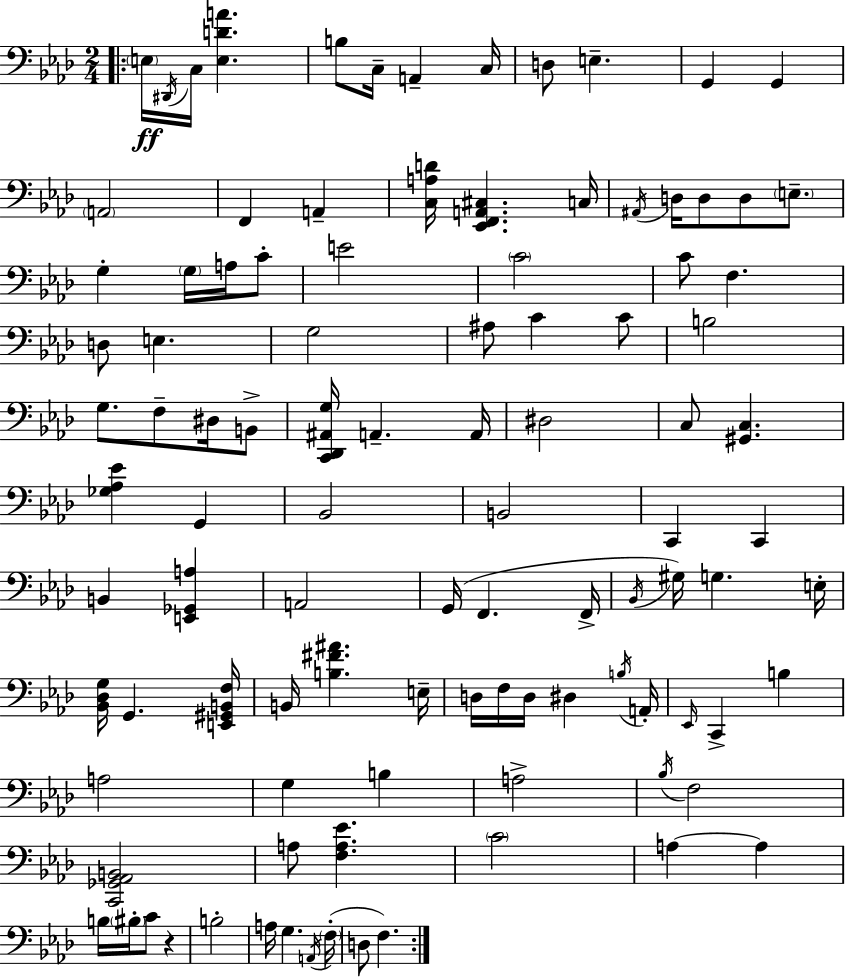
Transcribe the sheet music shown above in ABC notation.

X:1
T:
M:2/4
L:1/8
K:Ab clef=bass
|: !ff!=E,/2 {/^D,,/2} C,/2 [=E,=D=A]3 | =B, !tenuto!C,/2 !tenuto!=A,,2 C,/2 | =D, !tenuto!=E,3 | G,,2 G,,2 |
=A,,4 | F,,2 !tenuto!=A,,2 | [C,=A,=D]/2 [E,,F,,=A,,^C,]3 =C,/2 | {/^A,,/2} =D,/2 =D, =D, !tenuto!=E,3/2 |
.G,2 G,/2 =A,/2 .C | =E4 | C4 | C F,3 |
=D, =E,3 | G,4 | ^A, C2 C | =B,4 |
G,3/2 !tenuto!F, ^D,/2 !accent!=B,, | [C,,D,,^A,,G,]/2 !tenuto!=A,,3 =A,,/2 | ^D,4 | C, [^G,,C,]3 |
[_G,A,E]2 =G,,2 | B,,4 | =B,,4 | C,,2 C,,2 |
=B,,2 [=E,,_G,,=A,]2 | =A,,4 | (G,,/2 F,,3 !accent!F,,/2 | {/B,,/2} ^G,/2) =G,3 .=E,/2 |
[B,,D,G,]/2 G,,3 [=E,,^G,,=B,,F,]/2 | =B,,/2 [=B,^F^A]3 !tenuto!=E,/2 | =D,/2 F,/2 =D,/2 ^D,2 {/=B,/2} .=A,,/2 | {E,,/2} !accent!C,,2 =B,2 |
=A,4 | G,2 =B,2 | !accent!=A,4 | {/B,/2} F,4 |
[C,,_G,,A,,=B,,]4 | =A, [F,=A,E]3 | C4 | =A,2- =A,2 |
=B,/2 .^B,/2 C z2 | .=B,4 | =A,/2 G,3 {/=A,,/2} (.F,/2 | =D, F,3) :|